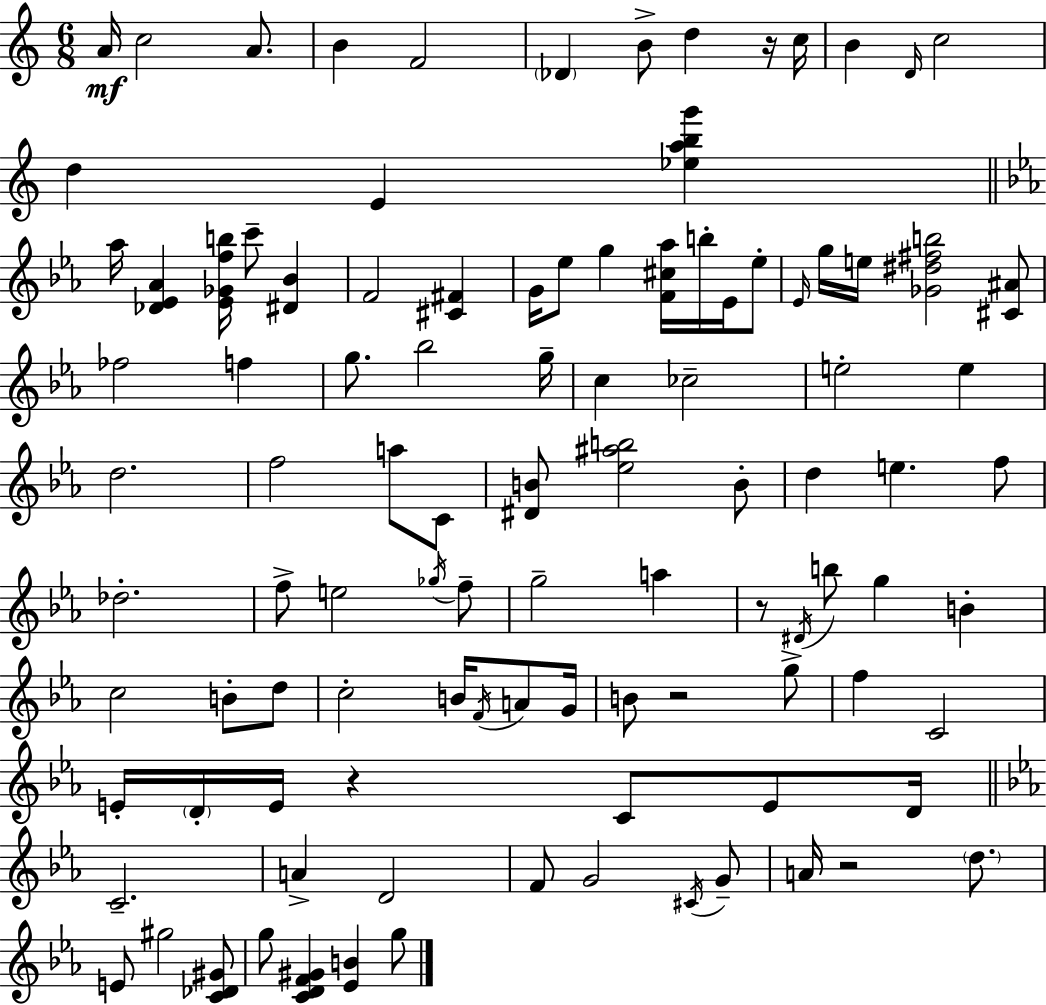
{
  \clef treble
  \numericTimeSignature
  \time 6/8
  \key c \major
  a'16\mf c''2 a'8. | b'4 f'2 | \parenthesize des'4 b'8-> d''4 r16 c''16 | b'4 \grace { d'16 } c''2 | \break d''4 e'4 <ees'' a'' b'' g'''>4 | \bar "||" \break \key ees \major aes''16 <des' ees' aes'>4 <ees' ges' f'' b''>16 c'''8-- <dis' bes'>4 | f'2 <cis' fis'>4 | g'16 ees''8 g''4 <f' cis'' aes''>16 b''16-. ees'16 ees''8-. | \grace { ees'16 } g''16 e''16 <ges' dis'' fis'' b''>2 <cis' ais'>8 | \break fes''2 f''4 | g''8. bes''2 g''16-- | c''4 ces''2-- | e''2-. e''4 | \break d''2. | f''2 a''8 c'8 | <dis' b'>8 <ees'' ais'' b''>2 b'8-. | d''4 e''4. f''8 | \break des''2.-. | f''8-> e''2 \acciaccatura { ges''16 } f''8-- | g''2-- a''4 | r8 \acciaccatura { dis'16 } b''8 g''4 b'4-. | \break c''2 b'8-. d''8 | c''2-. b'16 \acciaccatura { f'16 } a'8 g'16 | b'8 r2 g''8-> | f''4 c'2 | \break e'16-. \parenthesize d'16-. e'16 r4 c'8 e'8 d'16 | \bar "||" \break \key ees \major c'2.-- | a'4-> d'2 | f'8 g'2 \acciaccatura { cis'16 } g'8-- | a'16 r2 \parenthesize d''8. | \break e'8 gis''2 <c' des' gis'>8 | g''8 <c' d' f' gis'>4 <ees' b'>4 g''8 | \bar "|."
}